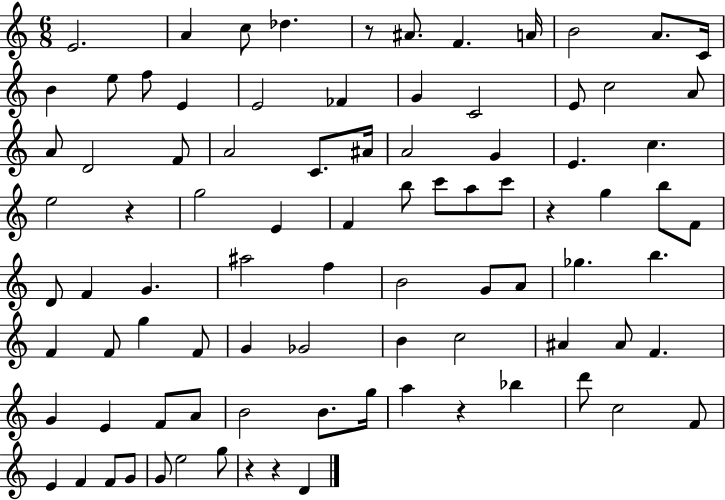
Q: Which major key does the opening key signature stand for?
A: C major